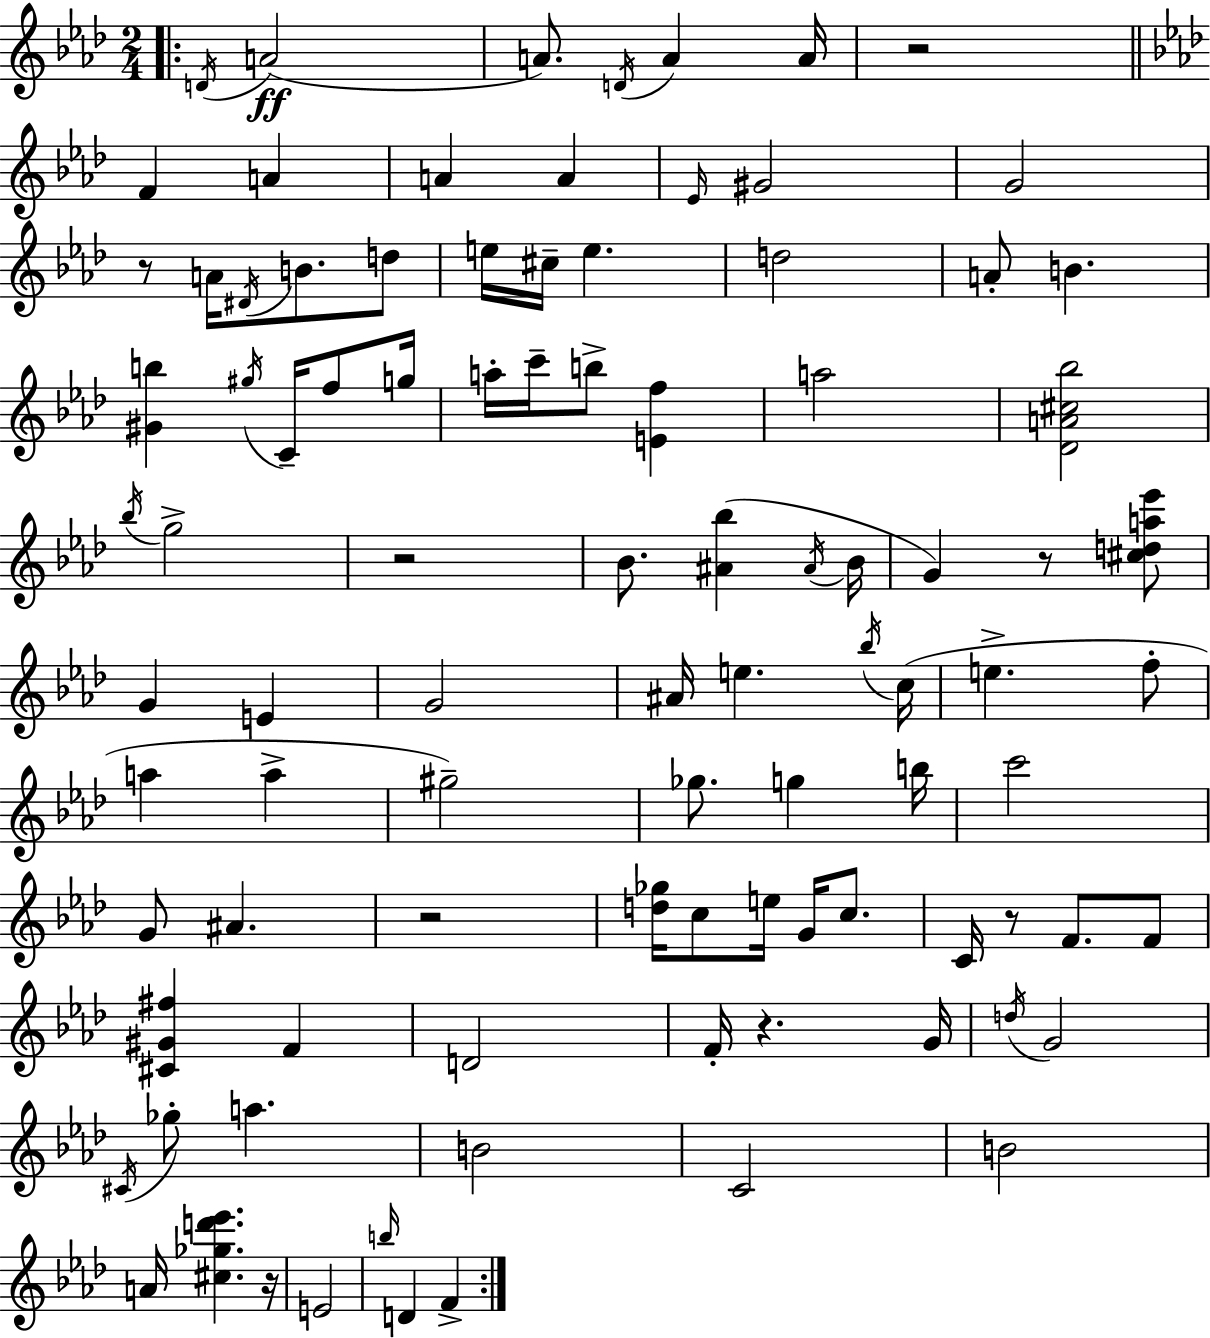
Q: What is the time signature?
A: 2/4